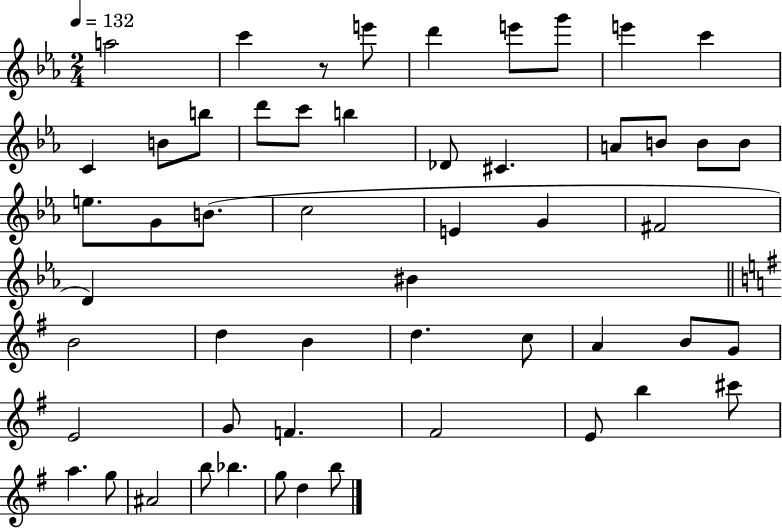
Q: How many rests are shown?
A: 1